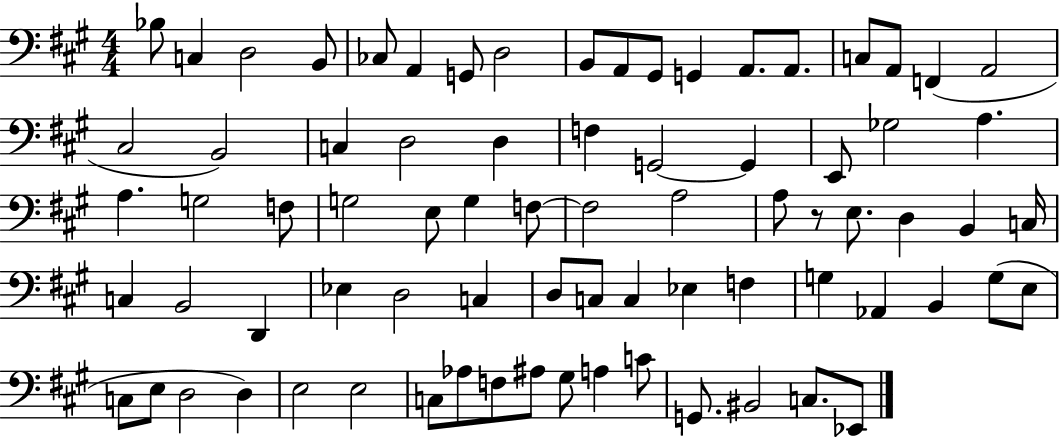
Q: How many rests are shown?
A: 1